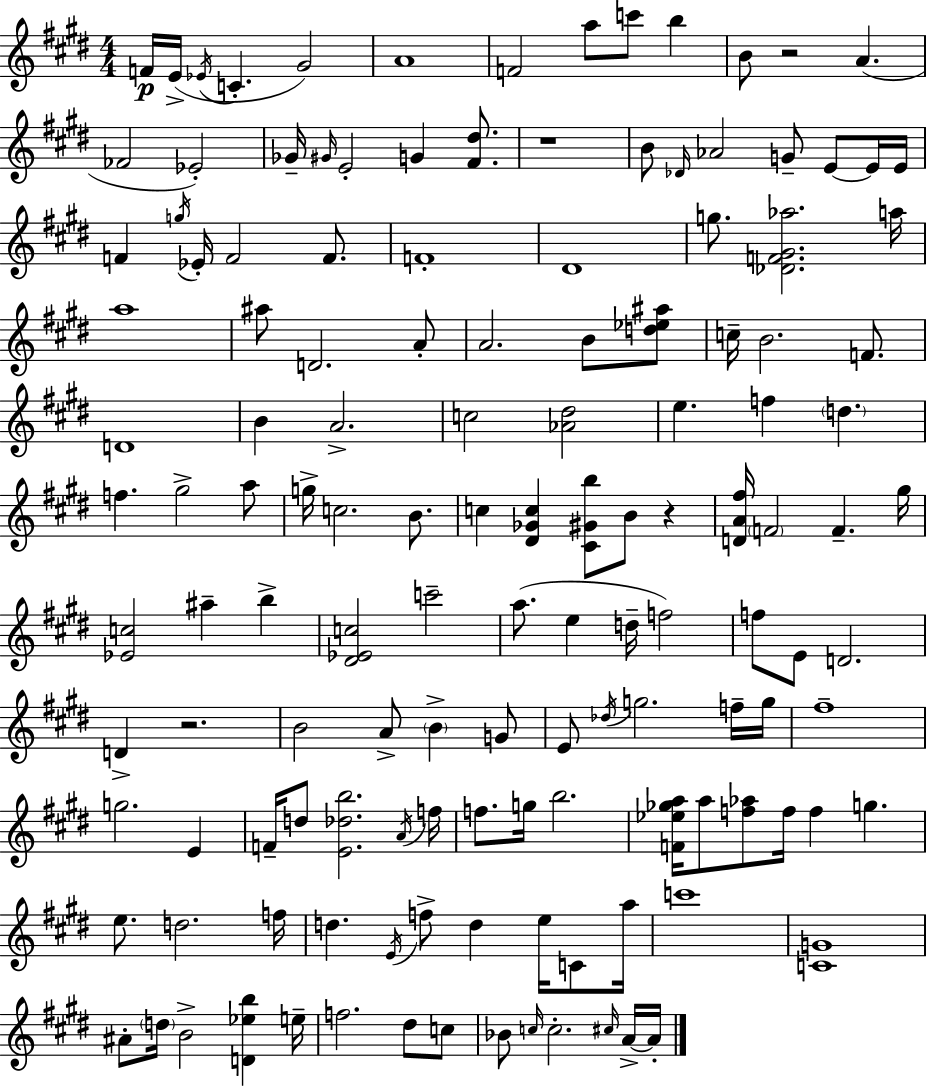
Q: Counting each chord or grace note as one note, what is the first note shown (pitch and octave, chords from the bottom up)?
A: F4